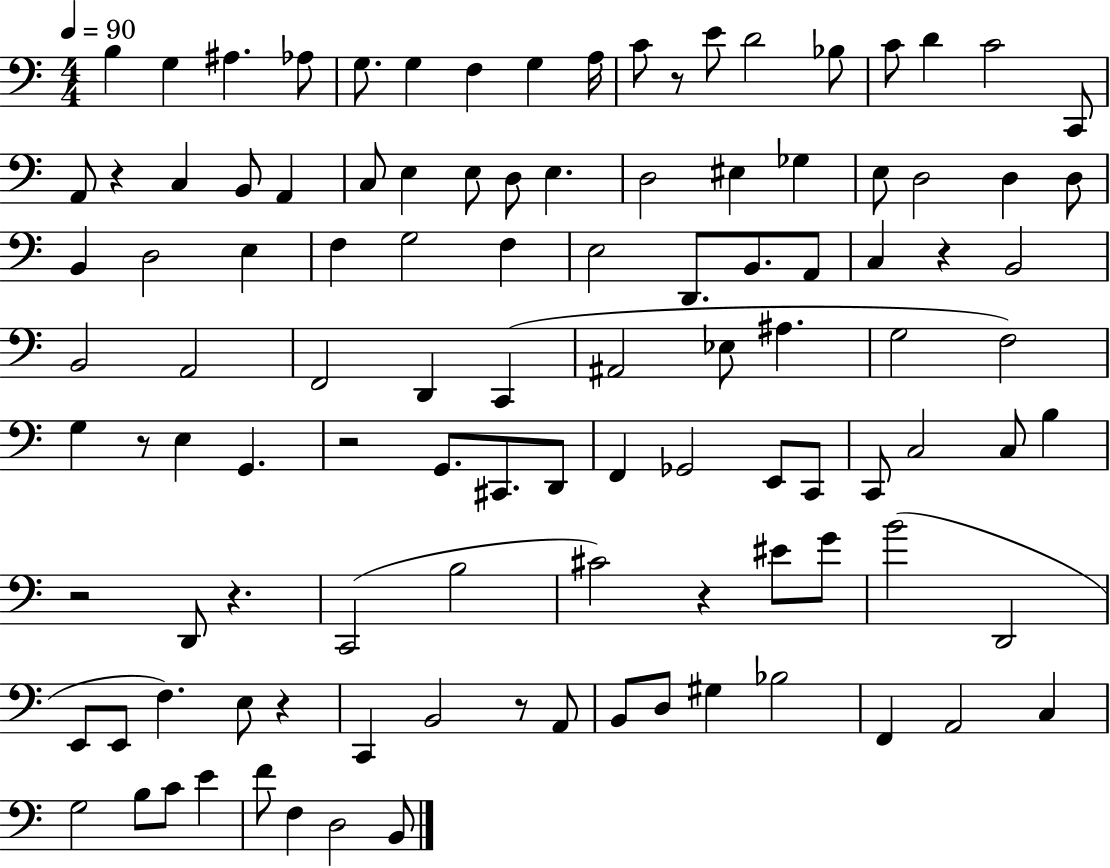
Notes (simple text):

B3/q G3/q A#3/q. Ab3/e G3/e. G3/q F3/q G3/q A3/s C4/e R/e E4/e D4/h Bb3/e C4/e D4/q C4/h C2/e A2/e R/q C3/q B2/e A2/q C3/e E3/q E3/e D3/e E3/q. D3/h E#3/q Gb3/q E3/e D3/h D3/q D3/e B2/q D3/h E3/q F3/q G3/h F3/q E3/h D2/e. B2/e. A2/e C3/q R/q B2/h B2/h A2/h F2/h D2/q C2/q A#2/h Eb3/e A#3/q. G3/h F3/h G3/q R/e E3/q G2/q. R/h G2/e. C#2/e. D2/e F2/q Gb2/h E2/e C2/e C2/e C3/h C3/e B3/q R/h D2/e R/q. C2/h B3/h C#4/h R/q E#4/e G4/e B4/h D2/h E2/e E2/e F3/q. E3/e R/q C2/q B2/h R/e A2/e B2/e D3/e G#3/q Bb3/h F2/q A2/h C3/q G3/h B3/e C4/e E4/q F4/e F3/q D3/h B2/e